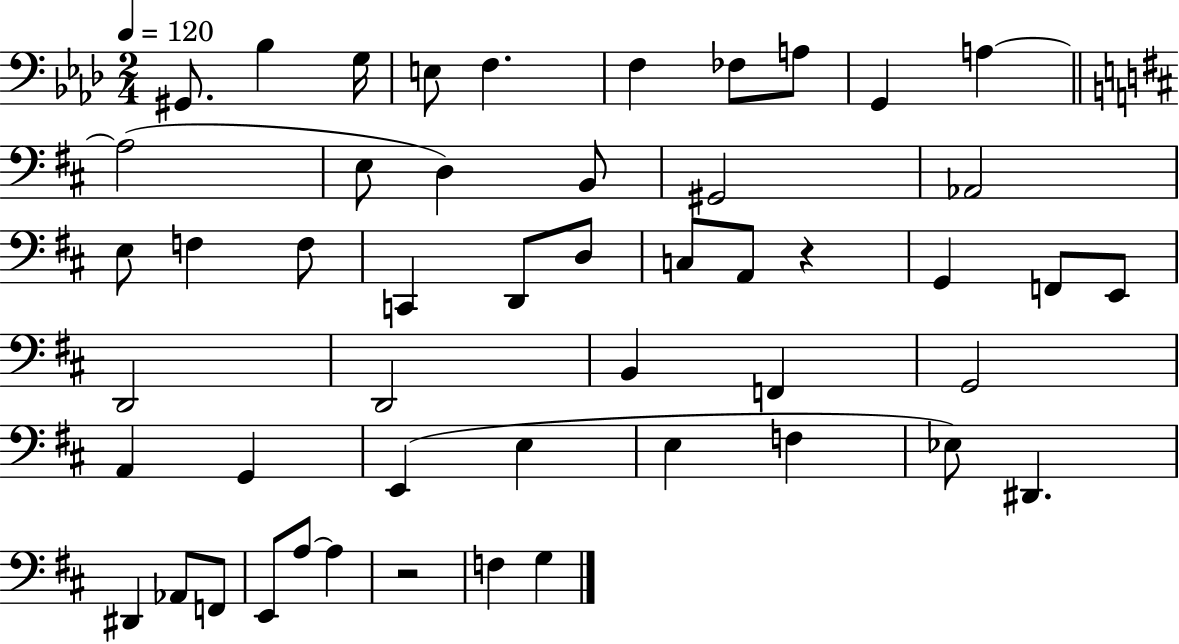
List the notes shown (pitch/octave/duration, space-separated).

G#2/e. Bb3/q G3/s E3/e F3/q. F3/q Fb3/e A3/e G2/q A3/q A3/h E3/e D3/q B2/e G#2/h Ab2/h E3/e F3/q F3/e C2/q D2/e D3/e C3/e A2/e R/q G2/q F2/e E2/e D2/h D2/h B2/q F2/q G2/h A2/q G2/q E2/q E3/q E3/q F3/q Eb3/e D#2/q. D#2/q Ab2/e F2/e E2/e A3/e A3/q R/h F3/q G3/q